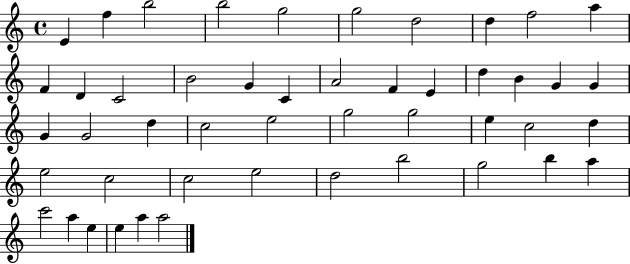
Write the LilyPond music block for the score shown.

{
  \clef treble
  \time 4/4
  \defaultTimeSignature
  \key c \major
  e'4 f''4 b''2 | b''2 g''2 | g''2 d''2 | d''4 f''2 a''4 | \break f'4 d'4 c'2 | b'2 g'4 c'4 | a'2 f'4 e'4 | d''4 b'4 g'4 g'4 | \break g'4 g'2 d''4 | c''2 e''2 | g''2 g''2 | e''4 c''2 d''4 | \break e''2 c''2 | c''2 e''2 | d''2 b''2 | g''2 b''4 a''4 | \break c'''2 a''4 e''4 | e''4 a''4 a''2 | \bar "|."
}